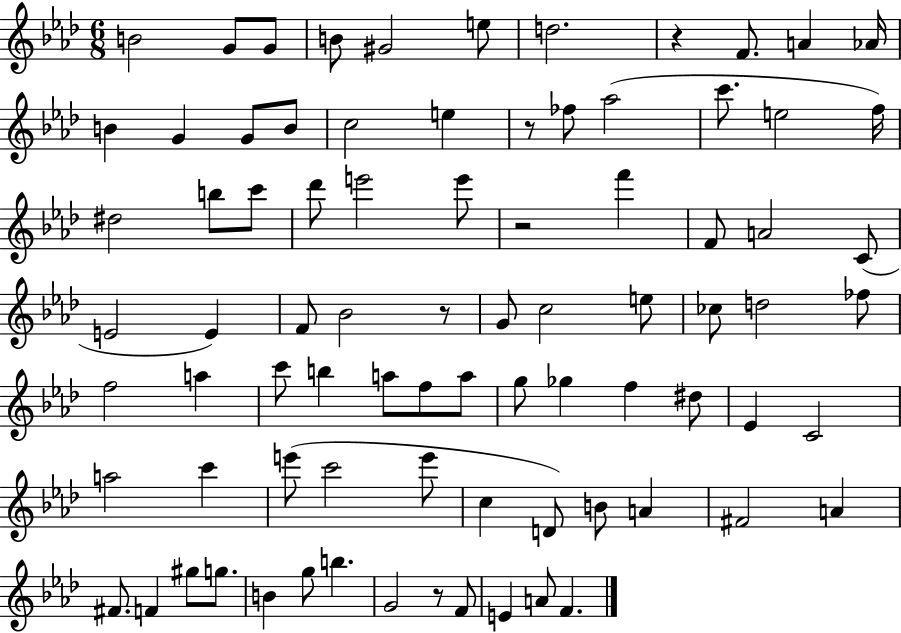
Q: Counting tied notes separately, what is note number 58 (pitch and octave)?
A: C6